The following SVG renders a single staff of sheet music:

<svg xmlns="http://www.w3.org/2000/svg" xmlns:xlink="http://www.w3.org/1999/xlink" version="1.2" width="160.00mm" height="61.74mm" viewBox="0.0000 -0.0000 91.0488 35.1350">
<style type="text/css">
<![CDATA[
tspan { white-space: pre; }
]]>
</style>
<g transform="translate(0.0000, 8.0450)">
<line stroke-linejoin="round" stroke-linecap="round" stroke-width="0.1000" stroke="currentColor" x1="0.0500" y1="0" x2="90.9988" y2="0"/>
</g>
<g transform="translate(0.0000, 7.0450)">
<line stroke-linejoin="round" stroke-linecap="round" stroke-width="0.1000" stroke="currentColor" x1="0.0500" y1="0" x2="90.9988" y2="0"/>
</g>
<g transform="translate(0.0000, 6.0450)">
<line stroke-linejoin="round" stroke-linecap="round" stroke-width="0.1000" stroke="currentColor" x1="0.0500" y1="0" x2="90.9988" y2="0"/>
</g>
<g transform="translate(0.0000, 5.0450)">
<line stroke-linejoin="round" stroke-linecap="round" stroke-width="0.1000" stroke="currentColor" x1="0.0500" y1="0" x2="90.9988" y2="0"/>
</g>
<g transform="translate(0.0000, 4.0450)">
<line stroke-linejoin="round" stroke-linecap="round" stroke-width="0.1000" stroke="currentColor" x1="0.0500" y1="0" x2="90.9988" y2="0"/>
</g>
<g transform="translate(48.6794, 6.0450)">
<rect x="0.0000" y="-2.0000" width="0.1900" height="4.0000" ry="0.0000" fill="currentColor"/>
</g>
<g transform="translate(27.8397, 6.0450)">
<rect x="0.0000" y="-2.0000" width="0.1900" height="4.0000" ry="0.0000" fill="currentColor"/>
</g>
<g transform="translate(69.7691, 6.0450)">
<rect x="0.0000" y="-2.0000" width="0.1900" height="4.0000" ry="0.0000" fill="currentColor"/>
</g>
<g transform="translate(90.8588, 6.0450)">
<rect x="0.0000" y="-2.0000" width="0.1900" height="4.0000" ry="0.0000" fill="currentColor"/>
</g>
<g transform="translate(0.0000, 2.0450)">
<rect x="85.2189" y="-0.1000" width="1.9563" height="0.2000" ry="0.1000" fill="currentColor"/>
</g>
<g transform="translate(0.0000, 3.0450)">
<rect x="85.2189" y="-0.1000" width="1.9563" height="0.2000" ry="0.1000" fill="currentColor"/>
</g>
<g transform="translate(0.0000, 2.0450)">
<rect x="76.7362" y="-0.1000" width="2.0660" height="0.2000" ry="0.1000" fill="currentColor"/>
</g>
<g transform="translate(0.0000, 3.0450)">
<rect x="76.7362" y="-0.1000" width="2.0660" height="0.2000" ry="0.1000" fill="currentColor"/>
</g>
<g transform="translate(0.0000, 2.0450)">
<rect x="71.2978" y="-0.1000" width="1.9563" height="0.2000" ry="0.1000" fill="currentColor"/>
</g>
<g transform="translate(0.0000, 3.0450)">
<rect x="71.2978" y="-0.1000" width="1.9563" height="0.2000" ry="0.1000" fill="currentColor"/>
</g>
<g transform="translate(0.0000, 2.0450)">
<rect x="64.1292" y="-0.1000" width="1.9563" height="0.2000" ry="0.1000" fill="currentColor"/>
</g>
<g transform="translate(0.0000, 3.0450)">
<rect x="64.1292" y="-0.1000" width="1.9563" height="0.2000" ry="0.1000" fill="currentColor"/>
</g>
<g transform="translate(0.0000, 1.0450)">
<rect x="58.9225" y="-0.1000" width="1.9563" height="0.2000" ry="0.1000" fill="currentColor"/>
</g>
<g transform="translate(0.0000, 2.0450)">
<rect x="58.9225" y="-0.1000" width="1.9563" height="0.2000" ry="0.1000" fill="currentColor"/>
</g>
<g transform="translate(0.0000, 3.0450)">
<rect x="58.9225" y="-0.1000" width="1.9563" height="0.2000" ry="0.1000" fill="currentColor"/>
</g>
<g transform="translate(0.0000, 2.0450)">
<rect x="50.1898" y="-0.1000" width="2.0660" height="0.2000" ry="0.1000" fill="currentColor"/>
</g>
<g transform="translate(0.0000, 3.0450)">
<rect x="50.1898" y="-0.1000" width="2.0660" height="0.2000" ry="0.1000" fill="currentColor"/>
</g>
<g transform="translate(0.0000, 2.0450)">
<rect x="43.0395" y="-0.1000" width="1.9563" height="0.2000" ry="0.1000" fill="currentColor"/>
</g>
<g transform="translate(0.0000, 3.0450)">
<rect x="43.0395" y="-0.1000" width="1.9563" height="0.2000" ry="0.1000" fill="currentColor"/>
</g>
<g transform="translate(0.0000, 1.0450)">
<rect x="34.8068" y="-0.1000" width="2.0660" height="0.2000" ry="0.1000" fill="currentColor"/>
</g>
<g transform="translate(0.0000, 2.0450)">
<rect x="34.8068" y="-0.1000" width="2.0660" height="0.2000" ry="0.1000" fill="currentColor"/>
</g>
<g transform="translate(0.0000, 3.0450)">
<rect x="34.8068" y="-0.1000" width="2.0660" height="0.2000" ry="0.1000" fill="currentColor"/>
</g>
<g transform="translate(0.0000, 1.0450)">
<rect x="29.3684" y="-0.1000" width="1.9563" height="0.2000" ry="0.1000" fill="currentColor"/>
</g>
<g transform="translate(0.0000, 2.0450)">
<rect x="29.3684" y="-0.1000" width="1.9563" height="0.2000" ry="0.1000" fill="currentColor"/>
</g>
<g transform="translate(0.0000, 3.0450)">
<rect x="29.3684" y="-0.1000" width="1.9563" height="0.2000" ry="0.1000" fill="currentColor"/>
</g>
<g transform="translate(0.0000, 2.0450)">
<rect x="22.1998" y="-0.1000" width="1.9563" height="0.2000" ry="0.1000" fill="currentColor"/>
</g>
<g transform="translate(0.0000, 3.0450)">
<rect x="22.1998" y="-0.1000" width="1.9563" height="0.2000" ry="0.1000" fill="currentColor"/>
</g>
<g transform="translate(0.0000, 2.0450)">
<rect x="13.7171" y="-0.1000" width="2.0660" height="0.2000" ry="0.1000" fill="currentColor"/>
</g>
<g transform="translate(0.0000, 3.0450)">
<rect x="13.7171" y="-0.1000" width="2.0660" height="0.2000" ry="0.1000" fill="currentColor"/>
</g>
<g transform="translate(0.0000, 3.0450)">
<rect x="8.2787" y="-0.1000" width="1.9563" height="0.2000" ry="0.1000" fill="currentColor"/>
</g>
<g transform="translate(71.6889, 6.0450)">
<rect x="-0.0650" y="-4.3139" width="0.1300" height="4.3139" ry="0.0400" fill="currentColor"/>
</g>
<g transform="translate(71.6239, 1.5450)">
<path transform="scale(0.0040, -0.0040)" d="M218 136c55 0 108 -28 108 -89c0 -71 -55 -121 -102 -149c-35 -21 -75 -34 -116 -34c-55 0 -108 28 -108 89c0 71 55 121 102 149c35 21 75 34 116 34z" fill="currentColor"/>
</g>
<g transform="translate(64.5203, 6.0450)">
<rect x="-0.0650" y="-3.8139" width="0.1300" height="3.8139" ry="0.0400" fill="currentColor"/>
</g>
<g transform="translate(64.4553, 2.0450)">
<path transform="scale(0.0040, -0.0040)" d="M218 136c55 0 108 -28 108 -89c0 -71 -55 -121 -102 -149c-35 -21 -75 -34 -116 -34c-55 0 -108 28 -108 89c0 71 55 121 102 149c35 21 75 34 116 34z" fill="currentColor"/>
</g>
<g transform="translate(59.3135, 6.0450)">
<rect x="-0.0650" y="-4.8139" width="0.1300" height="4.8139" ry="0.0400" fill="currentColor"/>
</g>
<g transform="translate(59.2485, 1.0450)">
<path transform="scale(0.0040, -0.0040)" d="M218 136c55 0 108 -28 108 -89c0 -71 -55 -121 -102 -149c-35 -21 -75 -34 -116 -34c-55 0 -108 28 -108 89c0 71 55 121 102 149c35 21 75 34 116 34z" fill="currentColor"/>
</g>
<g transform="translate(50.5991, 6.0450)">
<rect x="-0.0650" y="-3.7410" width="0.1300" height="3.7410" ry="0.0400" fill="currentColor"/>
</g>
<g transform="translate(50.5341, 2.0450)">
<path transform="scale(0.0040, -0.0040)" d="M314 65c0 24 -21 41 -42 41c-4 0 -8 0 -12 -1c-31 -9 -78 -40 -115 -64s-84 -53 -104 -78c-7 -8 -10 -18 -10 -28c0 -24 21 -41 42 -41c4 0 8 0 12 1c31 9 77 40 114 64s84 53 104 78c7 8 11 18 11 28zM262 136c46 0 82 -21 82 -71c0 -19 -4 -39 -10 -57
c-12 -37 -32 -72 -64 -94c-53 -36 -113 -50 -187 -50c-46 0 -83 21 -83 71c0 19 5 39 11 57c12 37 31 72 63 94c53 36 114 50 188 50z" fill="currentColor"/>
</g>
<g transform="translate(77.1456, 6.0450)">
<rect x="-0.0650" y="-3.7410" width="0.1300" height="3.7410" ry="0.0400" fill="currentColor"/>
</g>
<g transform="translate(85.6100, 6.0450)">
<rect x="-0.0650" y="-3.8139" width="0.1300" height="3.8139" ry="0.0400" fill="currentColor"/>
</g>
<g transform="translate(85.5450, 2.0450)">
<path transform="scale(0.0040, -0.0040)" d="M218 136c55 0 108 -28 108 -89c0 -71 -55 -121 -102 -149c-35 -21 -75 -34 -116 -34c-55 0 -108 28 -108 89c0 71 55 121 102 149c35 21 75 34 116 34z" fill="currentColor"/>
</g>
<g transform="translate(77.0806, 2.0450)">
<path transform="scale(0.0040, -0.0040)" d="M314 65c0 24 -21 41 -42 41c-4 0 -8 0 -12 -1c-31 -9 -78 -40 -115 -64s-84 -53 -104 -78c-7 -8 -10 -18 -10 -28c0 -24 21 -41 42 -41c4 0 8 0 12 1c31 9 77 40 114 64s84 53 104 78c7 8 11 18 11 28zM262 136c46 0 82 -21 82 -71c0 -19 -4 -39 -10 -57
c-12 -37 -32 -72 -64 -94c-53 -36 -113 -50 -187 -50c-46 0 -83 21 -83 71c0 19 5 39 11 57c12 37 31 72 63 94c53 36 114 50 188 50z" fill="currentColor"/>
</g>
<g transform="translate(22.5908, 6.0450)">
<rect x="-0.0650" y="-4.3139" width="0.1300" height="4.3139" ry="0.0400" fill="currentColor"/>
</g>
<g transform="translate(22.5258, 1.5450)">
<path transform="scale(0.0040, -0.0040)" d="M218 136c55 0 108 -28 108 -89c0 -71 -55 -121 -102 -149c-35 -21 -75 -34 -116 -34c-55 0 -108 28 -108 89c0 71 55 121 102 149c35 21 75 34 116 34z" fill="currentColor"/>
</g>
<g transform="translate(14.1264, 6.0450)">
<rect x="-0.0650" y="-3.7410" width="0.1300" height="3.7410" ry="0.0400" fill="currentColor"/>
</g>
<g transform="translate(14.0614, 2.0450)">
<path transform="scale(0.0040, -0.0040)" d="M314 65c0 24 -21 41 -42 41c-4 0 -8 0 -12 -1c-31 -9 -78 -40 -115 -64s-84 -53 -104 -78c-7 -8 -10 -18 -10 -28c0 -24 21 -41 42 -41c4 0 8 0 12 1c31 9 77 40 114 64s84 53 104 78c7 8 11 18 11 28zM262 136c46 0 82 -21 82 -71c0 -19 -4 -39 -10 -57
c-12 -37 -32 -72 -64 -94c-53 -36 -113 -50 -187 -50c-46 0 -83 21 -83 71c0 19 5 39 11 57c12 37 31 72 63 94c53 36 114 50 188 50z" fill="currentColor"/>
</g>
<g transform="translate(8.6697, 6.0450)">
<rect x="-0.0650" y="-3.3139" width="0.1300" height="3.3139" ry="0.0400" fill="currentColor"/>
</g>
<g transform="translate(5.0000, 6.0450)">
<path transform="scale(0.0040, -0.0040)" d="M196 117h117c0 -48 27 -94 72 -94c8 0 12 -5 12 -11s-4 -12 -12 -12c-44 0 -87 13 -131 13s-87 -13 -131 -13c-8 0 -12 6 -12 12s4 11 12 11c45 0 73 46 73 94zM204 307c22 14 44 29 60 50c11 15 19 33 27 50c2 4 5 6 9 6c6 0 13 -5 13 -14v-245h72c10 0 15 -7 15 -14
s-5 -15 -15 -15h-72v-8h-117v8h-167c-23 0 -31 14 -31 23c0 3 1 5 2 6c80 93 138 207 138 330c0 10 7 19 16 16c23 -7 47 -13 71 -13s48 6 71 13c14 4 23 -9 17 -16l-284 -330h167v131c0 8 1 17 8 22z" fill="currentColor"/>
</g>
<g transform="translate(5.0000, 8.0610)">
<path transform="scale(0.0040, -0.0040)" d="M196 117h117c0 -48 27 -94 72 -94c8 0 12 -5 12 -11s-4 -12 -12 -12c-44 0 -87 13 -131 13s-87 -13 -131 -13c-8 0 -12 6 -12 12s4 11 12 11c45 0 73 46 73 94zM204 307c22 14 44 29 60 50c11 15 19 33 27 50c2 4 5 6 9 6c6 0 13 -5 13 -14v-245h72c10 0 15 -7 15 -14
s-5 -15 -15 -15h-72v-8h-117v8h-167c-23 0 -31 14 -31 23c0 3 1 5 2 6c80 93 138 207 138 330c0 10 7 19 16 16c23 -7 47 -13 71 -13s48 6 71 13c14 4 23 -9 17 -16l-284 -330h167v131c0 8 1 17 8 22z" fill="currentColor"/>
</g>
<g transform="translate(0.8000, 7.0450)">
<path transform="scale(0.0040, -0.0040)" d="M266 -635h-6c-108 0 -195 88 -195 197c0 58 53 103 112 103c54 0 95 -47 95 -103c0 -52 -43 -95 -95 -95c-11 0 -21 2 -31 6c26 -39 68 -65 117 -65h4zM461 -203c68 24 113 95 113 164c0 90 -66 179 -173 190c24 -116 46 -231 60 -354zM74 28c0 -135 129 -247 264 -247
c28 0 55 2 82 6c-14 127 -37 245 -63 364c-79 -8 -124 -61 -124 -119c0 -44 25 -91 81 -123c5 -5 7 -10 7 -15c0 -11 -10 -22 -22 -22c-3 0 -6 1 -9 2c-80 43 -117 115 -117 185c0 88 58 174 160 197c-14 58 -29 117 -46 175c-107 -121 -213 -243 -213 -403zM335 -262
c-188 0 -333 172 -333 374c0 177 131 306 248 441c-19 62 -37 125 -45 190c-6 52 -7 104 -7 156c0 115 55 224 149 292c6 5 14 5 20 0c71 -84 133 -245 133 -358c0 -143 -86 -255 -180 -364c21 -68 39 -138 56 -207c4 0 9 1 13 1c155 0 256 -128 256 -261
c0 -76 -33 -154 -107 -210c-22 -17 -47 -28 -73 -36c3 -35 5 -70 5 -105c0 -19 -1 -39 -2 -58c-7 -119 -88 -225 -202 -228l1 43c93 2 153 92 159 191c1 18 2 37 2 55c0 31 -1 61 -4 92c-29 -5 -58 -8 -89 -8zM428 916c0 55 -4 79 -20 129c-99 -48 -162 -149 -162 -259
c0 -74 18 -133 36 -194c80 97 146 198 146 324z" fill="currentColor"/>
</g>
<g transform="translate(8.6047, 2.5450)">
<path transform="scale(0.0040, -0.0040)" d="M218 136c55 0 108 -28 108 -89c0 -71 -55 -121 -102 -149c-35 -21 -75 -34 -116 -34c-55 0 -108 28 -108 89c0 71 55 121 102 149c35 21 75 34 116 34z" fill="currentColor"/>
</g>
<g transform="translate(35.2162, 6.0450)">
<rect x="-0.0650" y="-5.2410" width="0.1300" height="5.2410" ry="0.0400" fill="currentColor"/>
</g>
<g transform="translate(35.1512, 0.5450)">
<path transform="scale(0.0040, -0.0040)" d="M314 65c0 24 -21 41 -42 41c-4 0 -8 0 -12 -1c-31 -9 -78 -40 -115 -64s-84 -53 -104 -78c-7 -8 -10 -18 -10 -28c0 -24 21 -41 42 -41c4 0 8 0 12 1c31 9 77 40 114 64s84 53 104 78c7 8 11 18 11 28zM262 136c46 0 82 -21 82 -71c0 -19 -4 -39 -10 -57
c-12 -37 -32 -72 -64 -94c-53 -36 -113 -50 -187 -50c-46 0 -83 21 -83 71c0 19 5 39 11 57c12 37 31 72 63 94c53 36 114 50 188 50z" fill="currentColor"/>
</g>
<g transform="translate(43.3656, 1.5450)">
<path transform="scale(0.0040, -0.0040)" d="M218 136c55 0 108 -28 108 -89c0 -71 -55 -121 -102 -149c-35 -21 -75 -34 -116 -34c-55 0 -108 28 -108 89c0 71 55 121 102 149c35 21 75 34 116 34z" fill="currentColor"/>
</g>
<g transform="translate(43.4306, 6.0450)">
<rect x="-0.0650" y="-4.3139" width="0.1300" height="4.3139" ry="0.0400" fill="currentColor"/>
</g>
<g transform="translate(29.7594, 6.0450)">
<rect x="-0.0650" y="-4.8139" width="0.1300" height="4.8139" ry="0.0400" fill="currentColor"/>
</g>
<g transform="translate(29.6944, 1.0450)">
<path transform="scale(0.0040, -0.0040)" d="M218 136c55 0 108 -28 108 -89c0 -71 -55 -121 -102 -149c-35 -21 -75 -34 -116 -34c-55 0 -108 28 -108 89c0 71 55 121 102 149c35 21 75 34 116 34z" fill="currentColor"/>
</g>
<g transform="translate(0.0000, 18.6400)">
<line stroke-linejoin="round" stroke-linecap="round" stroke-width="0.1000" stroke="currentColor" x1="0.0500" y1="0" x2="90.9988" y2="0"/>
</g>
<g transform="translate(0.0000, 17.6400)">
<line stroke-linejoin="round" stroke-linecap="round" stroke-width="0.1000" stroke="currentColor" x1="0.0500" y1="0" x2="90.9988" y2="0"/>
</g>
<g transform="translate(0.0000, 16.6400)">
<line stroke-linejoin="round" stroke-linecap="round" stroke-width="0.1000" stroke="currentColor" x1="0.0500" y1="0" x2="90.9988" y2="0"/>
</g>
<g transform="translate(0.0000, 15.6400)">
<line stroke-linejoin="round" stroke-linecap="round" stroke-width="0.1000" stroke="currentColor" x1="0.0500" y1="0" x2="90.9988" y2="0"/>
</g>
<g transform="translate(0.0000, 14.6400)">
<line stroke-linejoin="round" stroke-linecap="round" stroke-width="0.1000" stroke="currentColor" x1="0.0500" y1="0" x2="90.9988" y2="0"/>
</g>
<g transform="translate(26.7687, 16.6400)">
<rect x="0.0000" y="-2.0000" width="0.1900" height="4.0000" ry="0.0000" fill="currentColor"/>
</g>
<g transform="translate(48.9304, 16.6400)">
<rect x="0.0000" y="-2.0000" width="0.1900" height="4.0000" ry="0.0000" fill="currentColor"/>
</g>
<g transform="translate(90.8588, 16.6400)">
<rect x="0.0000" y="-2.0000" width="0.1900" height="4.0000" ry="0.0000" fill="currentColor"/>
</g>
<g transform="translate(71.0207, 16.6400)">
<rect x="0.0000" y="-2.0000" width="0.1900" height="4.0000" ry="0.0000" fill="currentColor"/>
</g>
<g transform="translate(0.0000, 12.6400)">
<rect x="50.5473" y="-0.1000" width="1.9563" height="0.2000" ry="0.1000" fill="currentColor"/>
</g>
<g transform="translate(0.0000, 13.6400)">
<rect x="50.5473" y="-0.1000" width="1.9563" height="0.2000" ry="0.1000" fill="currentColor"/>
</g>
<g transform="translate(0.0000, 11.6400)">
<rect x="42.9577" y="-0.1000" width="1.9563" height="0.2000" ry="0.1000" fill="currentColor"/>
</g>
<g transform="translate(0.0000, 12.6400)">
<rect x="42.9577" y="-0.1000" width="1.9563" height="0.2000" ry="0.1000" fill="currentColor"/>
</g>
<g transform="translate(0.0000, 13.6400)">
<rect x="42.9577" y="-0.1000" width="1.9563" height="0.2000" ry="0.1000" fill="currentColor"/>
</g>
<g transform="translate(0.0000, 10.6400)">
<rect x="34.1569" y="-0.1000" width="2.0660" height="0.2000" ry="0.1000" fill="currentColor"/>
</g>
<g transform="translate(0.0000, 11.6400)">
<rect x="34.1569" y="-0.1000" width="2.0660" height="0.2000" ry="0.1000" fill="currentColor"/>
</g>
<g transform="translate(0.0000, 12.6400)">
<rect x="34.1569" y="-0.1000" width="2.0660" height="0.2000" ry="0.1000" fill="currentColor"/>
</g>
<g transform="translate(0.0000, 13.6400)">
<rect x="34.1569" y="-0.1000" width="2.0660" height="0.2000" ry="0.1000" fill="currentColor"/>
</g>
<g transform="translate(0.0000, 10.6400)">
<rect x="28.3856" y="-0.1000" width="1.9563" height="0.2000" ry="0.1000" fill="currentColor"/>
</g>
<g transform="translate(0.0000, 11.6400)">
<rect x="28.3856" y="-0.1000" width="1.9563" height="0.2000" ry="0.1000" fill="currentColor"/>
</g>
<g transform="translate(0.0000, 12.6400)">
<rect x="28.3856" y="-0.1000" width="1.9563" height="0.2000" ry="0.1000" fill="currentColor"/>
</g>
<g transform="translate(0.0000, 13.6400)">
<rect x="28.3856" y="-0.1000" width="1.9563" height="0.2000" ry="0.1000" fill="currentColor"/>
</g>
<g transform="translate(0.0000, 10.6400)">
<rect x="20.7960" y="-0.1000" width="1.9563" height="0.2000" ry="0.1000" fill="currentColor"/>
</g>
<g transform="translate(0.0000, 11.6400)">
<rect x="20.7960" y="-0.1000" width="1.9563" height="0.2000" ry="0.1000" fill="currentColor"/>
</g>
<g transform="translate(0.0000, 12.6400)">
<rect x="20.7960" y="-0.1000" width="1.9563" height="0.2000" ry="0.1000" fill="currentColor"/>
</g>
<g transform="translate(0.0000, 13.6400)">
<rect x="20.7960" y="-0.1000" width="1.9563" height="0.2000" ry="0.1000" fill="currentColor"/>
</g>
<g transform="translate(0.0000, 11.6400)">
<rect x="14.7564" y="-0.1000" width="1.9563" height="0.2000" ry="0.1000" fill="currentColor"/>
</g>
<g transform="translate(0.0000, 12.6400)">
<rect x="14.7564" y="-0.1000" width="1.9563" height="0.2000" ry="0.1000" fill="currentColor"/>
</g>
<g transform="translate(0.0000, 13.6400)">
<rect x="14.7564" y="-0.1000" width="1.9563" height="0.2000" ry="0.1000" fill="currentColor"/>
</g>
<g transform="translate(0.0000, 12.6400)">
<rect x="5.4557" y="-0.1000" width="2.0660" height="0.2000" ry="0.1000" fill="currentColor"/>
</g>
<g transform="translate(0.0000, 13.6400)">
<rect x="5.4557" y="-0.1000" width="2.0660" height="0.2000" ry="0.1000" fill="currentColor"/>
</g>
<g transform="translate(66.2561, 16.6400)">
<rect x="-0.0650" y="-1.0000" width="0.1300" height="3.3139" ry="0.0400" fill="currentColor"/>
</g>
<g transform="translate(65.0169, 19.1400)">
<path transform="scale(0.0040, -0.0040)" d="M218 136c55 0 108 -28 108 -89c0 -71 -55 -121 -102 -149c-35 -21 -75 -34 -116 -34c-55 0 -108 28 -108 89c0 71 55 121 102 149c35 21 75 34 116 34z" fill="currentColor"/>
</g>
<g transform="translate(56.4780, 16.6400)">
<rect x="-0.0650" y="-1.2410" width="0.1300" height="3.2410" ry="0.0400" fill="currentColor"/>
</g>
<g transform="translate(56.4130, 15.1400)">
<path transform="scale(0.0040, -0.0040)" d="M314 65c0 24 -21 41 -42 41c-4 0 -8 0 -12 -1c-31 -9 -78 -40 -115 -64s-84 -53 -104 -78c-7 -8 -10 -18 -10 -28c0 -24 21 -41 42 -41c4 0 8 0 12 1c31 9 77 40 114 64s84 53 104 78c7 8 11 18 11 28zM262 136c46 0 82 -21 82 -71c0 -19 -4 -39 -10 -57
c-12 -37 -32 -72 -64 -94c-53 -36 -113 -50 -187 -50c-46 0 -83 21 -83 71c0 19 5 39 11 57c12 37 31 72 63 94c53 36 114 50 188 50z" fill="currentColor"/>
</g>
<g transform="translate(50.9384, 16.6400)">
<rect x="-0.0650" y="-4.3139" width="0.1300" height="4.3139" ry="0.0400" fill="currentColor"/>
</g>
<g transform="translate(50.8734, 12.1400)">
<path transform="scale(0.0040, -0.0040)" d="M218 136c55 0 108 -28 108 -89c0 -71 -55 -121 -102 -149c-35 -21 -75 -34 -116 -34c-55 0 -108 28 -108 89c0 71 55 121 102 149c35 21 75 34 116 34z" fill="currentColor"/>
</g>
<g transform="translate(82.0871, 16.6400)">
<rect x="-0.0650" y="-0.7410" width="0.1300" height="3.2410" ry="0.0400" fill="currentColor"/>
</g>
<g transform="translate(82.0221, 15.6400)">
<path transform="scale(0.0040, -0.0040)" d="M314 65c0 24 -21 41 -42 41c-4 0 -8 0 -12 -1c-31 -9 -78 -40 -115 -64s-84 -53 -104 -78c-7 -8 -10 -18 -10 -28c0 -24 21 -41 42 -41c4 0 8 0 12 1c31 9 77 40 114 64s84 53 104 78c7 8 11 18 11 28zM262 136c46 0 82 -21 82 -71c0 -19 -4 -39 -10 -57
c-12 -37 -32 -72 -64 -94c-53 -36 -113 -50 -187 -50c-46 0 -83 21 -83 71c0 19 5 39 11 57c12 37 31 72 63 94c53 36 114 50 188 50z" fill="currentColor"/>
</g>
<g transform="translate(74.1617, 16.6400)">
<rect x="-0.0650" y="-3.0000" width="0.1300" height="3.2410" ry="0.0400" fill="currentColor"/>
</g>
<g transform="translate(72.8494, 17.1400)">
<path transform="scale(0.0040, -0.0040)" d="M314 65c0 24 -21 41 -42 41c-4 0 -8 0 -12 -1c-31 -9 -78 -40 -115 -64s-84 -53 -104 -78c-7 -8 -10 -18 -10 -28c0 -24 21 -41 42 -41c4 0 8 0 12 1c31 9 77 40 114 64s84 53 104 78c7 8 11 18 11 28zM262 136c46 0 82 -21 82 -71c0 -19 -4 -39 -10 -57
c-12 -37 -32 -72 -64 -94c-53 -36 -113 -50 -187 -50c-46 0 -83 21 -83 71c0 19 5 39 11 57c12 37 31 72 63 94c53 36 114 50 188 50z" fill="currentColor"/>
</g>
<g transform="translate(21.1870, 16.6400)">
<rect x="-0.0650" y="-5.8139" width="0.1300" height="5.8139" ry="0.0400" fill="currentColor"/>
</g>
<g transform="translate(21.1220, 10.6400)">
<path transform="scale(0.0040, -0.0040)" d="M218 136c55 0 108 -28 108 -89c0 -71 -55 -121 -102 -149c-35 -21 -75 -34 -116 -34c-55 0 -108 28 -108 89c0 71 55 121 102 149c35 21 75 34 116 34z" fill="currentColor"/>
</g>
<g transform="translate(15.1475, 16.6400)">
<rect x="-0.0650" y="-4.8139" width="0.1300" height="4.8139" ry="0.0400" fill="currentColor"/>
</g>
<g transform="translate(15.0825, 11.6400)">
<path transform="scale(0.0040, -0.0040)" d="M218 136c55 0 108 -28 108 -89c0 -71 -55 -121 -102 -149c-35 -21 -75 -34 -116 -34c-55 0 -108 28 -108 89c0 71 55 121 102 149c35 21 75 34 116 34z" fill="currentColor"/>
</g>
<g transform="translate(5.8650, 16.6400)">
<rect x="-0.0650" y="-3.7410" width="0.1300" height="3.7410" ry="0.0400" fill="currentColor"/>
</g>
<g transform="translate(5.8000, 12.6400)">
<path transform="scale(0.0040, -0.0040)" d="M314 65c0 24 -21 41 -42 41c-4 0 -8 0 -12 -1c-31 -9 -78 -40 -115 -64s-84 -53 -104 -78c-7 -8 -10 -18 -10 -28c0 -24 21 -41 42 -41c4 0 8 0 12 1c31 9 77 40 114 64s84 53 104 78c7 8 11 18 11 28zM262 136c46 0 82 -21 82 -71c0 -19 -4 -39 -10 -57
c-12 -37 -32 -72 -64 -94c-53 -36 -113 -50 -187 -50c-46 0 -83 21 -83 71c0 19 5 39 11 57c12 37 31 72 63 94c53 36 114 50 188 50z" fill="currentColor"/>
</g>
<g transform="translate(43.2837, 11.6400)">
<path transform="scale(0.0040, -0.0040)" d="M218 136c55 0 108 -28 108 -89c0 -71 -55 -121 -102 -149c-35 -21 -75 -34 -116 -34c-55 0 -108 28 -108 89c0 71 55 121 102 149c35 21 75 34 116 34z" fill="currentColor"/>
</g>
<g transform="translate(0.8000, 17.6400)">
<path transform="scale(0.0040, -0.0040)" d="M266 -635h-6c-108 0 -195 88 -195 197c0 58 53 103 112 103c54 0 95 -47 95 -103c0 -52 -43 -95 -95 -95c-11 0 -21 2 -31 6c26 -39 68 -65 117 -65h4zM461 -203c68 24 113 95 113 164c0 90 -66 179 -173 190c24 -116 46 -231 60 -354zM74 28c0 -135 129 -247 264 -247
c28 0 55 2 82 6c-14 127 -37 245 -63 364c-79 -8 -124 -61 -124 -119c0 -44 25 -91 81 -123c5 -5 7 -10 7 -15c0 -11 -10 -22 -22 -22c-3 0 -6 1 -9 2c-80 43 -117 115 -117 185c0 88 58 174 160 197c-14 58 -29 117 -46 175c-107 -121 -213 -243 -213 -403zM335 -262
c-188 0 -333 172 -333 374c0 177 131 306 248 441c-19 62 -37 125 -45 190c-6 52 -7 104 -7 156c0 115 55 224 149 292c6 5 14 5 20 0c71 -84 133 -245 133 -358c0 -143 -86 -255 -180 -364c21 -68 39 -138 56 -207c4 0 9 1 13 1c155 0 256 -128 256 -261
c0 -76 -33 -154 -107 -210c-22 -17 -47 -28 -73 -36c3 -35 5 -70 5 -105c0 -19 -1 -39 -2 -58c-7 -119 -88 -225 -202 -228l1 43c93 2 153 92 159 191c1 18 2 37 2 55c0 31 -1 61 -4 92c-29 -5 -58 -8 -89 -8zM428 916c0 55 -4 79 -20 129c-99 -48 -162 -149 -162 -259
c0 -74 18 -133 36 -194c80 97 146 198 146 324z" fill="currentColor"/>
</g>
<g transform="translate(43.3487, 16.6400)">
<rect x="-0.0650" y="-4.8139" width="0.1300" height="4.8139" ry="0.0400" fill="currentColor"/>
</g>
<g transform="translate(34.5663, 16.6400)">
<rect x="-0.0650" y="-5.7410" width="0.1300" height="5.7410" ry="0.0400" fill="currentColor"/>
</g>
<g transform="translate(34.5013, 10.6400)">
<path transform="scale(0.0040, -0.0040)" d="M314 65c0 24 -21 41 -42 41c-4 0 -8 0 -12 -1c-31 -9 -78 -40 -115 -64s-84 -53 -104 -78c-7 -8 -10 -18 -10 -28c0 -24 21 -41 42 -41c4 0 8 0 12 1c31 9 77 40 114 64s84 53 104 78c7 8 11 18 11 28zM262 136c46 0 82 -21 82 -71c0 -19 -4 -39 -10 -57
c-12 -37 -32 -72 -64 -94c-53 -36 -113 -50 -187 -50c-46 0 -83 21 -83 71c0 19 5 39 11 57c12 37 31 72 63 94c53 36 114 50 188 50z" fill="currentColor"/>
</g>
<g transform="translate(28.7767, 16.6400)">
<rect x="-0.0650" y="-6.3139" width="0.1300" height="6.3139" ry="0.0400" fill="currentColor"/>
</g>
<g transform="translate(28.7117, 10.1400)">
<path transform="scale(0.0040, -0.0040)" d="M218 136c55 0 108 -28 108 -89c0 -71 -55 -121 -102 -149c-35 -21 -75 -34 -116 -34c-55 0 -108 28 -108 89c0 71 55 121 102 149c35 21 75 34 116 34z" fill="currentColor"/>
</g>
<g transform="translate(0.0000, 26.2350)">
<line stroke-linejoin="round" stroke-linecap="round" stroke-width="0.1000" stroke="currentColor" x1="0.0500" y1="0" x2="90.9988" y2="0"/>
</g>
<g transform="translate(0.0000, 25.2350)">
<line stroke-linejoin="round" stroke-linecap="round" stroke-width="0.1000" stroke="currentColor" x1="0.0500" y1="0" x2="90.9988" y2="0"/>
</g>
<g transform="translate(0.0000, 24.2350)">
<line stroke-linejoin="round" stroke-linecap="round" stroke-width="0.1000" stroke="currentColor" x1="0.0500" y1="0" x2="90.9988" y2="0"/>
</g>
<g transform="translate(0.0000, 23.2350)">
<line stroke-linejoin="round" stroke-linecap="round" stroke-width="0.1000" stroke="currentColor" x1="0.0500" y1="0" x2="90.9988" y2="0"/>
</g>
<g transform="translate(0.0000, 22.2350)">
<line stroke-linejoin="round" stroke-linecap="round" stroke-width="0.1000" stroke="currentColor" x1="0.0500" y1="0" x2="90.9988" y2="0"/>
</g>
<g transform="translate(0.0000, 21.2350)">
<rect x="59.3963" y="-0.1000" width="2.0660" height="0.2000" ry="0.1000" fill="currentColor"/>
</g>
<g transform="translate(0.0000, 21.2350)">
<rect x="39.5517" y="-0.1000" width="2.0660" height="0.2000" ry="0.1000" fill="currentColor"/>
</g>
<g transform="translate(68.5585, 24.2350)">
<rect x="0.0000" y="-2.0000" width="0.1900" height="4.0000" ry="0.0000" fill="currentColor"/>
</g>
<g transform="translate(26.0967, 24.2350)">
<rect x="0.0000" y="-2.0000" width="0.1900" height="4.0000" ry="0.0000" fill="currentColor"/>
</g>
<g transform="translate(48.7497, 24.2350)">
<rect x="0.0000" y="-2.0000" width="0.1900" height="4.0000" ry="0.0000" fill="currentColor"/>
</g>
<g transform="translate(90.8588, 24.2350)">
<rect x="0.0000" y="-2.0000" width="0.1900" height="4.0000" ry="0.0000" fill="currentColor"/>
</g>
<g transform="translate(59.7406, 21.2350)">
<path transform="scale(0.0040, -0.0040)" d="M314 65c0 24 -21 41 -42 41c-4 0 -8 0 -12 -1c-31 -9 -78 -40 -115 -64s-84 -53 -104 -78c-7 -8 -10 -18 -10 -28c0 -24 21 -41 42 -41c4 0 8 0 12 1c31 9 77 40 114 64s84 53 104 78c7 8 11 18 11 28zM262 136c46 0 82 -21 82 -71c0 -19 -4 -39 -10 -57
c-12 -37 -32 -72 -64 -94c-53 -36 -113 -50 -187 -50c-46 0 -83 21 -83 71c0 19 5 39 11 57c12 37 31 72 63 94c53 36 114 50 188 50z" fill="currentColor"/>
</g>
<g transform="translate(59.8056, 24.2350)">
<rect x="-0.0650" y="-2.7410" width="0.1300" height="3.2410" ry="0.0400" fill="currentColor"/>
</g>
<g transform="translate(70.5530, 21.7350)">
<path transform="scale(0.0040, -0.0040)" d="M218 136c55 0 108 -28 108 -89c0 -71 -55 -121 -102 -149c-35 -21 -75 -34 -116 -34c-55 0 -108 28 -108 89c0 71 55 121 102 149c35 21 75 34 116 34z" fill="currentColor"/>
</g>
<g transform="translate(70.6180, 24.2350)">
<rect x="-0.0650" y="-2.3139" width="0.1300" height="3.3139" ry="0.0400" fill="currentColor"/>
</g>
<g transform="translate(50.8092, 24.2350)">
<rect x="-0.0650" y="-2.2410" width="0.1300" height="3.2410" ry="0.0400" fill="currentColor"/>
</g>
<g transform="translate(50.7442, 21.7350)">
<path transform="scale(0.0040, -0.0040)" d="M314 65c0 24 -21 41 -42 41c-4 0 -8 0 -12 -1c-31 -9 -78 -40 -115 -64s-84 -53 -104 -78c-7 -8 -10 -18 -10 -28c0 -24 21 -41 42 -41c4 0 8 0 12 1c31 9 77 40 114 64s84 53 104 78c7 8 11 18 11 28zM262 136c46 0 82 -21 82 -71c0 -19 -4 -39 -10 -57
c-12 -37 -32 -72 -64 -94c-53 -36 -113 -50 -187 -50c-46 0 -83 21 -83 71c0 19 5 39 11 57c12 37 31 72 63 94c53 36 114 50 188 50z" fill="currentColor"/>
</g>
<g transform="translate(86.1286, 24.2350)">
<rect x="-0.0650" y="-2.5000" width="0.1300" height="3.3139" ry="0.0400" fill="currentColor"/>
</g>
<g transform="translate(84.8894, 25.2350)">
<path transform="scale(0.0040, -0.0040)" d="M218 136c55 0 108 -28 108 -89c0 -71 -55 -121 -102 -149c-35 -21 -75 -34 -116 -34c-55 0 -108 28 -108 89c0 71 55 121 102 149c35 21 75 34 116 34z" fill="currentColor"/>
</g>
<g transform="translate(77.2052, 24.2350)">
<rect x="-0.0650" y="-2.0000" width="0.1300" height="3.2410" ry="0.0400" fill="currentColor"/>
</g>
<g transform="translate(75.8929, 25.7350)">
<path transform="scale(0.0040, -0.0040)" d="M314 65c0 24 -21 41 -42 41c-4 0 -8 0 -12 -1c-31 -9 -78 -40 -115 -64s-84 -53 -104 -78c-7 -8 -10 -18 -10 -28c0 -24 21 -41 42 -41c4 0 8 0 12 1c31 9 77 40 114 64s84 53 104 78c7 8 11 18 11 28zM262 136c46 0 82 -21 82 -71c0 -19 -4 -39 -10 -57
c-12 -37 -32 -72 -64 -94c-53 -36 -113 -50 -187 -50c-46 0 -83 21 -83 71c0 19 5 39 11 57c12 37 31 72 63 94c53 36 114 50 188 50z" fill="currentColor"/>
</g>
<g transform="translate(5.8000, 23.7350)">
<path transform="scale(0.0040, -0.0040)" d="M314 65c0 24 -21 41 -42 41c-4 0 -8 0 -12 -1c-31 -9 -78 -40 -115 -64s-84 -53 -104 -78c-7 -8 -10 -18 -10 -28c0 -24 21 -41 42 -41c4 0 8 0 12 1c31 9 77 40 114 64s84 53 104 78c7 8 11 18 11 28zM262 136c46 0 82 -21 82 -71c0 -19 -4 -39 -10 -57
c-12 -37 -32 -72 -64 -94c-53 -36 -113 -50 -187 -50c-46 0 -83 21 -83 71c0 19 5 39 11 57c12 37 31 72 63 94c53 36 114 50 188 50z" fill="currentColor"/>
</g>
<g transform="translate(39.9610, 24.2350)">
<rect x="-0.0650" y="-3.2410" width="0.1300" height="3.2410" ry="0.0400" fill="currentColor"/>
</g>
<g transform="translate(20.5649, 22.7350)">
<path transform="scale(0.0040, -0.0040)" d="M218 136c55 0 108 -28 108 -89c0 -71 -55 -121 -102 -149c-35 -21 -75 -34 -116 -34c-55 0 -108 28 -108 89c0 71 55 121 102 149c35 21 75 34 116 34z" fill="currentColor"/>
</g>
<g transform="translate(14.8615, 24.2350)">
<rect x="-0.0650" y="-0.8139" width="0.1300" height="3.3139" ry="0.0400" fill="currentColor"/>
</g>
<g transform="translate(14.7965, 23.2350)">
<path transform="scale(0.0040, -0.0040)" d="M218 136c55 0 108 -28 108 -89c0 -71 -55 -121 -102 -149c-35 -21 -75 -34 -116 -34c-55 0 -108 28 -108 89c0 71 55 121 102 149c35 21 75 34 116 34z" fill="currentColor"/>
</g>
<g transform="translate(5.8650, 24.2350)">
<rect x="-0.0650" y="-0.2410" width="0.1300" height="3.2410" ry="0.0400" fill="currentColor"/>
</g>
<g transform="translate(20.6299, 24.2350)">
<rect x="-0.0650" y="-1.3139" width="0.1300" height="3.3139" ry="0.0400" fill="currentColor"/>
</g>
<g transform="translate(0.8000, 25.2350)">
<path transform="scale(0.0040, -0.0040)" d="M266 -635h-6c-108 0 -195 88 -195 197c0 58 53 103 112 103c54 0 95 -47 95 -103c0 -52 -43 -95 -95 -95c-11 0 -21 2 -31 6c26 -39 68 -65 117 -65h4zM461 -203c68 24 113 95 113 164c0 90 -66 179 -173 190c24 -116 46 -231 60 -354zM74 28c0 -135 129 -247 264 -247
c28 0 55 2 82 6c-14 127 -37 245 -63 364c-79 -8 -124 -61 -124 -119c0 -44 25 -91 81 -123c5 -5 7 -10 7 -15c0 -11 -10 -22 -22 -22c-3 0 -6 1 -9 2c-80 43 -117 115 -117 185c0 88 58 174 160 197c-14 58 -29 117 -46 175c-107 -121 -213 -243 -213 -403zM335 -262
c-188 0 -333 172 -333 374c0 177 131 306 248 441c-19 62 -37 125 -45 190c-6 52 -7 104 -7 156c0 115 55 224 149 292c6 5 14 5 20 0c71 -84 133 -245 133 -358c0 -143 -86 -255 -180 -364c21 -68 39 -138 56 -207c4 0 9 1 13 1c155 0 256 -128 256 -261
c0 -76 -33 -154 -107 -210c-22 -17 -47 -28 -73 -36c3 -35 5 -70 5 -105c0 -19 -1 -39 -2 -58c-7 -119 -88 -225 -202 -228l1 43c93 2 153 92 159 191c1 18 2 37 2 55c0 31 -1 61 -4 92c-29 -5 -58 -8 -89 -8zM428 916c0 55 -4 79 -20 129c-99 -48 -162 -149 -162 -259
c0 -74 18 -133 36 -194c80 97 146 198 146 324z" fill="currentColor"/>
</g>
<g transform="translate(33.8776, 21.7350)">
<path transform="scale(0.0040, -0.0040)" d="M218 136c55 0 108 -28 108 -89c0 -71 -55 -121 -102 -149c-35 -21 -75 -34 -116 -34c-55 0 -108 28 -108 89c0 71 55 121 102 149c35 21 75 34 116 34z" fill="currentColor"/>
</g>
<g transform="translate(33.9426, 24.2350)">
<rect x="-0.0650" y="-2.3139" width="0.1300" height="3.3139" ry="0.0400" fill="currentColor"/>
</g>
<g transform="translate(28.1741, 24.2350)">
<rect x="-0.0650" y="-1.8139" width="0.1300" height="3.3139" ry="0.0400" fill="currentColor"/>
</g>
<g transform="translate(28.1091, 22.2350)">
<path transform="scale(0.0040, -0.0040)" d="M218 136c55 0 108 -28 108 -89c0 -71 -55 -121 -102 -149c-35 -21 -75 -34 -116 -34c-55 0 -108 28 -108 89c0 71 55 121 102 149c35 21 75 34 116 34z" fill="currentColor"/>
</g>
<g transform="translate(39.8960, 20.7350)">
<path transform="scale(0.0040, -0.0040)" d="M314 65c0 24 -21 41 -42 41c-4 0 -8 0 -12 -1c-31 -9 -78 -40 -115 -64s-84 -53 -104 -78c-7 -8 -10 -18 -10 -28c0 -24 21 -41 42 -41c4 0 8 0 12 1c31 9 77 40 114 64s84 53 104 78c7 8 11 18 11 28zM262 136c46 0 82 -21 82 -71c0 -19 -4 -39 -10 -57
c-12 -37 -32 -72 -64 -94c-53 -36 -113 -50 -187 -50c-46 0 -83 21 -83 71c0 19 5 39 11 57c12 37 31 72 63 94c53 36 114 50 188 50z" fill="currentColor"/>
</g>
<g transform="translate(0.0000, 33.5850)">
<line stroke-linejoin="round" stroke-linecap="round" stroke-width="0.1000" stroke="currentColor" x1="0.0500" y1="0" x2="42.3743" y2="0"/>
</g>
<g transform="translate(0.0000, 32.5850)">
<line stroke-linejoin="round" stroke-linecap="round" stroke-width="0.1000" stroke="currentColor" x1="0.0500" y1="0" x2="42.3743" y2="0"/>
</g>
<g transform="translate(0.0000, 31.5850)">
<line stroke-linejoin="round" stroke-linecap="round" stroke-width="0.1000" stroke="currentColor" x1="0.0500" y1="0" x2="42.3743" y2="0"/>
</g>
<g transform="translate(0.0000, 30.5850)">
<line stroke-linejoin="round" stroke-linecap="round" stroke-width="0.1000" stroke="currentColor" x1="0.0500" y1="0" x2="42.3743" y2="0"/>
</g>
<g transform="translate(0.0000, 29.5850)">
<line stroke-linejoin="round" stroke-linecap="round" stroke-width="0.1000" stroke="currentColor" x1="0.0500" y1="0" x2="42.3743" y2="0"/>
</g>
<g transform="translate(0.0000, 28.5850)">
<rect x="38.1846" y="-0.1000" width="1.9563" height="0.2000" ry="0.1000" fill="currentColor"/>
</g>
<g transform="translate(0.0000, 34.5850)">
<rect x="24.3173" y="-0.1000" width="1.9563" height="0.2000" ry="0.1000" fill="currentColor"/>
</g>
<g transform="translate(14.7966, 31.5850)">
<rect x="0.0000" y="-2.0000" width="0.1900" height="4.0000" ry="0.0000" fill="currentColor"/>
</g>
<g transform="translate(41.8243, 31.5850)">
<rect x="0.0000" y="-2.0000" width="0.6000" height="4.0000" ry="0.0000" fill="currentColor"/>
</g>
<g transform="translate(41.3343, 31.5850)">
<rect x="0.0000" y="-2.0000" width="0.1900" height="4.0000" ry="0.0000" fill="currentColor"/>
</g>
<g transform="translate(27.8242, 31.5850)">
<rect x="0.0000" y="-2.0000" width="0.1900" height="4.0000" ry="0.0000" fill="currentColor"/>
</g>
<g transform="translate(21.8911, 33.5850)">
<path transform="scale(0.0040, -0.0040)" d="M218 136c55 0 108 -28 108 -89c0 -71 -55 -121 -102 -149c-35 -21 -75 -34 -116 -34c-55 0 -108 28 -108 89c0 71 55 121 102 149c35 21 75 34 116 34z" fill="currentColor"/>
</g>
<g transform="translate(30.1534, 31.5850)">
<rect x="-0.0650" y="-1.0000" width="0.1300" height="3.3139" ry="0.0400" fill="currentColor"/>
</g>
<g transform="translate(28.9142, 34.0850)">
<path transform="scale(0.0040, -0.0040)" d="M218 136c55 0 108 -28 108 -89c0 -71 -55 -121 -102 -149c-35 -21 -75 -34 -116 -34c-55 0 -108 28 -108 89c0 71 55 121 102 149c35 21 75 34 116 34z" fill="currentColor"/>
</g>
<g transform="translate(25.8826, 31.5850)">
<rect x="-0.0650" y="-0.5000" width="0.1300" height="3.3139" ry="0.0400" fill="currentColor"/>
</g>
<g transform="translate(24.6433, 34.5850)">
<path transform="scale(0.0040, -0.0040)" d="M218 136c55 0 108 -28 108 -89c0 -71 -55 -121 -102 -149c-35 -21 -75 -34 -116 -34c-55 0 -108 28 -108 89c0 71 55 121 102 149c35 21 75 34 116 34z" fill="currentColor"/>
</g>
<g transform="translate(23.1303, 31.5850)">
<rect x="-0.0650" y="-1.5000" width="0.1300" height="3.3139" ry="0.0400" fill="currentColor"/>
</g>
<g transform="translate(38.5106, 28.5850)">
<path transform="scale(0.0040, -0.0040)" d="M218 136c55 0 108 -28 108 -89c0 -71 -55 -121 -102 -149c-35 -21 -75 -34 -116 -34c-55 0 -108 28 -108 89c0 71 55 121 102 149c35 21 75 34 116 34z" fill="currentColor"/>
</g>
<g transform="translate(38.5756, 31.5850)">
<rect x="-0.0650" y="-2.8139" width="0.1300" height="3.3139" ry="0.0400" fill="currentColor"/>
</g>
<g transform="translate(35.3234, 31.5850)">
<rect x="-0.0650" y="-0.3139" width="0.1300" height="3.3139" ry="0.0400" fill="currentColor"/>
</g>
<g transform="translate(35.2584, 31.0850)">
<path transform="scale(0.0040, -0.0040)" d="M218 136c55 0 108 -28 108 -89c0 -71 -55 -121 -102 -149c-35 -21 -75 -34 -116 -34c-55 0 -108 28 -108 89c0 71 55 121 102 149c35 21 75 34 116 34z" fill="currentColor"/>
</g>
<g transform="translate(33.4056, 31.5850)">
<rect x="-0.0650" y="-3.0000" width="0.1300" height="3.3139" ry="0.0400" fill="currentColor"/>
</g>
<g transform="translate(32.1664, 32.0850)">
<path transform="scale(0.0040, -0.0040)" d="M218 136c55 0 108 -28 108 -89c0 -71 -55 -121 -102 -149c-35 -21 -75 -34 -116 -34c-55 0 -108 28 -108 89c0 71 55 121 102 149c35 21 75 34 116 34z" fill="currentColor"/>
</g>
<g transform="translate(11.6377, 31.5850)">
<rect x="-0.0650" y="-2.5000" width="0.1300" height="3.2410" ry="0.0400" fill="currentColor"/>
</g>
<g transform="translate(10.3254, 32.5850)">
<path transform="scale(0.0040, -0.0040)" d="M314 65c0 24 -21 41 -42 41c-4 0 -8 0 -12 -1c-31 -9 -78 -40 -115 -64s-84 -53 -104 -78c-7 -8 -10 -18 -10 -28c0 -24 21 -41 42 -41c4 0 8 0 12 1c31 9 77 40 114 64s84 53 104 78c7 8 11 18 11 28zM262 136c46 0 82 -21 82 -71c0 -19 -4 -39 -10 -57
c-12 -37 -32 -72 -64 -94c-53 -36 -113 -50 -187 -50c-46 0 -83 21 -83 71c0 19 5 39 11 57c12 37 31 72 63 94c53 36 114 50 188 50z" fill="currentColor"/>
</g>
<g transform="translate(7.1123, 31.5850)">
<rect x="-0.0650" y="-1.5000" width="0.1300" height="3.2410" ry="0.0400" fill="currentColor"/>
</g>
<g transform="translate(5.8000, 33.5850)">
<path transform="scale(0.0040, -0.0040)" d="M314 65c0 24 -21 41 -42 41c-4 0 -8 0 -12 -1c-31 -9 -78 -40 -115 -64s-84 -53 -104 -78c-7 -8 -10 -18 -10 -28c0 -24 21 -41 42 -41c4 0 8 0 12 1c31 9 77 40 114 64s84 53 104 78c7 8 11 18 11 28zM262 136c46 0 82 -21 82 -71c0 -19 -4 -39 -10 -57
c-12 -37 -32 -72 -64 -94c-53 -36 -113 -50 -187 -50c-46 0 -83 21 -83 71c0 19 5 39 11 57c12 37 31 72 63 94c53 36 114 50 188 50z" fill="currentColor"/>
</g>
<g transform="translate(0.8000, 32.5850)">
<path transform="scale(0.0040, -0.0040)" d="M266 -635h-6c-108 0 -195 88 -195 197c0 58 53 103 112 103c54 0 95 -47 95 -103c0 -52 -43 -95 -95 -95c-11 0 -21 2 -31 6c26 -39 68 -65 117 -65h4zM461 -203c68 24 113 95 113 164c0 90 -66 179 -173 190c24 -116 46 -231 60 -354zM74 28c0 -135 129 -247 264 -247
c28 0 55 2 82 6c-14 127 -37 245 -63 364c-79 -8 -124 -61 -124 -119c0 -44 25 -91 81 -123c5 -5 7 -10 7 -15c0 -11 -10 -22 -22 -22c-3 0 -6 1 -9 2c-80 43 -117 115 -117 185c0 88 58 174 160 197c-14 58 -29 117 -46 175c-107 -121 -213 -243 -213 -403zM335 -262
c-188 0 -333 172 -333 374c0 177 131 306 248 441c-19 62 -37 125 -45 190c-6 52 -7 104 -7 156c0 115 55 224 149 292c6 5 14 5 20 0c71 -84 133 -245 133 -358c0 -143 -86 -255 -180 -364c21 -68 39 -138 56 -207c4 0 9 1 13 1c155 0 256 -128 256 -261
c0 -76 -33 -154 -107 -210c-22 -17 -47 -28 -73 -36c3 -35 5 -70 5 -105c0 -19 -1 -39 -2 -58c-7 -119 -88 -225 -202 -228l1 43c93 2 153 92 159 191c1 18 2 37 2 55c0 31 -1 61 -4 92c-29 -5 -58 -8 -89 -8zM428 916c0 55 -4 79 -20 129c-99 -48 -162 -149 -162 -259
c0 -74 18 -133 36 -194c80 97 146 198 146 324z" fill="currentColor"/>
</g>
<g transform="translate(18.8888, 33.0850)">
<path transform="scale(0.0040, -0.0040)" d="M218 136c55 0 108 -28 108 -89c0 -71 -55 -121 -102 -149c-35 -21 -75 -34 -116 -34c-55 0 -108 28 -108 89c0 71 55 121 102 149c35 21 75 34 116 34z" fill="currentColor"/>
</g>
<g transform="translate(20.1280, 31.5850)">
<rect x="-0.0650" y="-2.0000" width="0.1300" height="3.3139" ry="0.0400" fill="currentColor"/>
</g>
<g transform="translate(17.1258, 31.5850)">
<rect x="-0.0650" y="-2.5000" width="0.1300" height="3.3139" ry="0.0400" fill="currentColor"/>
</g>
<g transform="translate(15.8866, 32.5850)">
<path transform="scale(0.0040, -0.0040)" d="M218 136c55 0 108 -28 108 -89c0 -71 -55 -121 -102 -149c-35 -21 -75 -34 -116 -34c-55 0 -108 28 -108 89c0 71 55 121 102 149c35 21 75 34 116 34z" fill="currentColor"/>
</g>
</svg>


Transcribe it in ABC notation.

X:1
T:
M:4/4
L:1/8
K:C
b2 c'4 d'2 | e'2 f'4 d'2 | c'4 e'2 c'2 | d'2 c'4 c'2 |
c'4 e'2 g'2 | a'2 g'4 e'2 | d'2 e4 D2 | A4 d4 |
c4 d2 e2 | f2 g2 b4 | g4 a4 | g2 F4 G2 |
E4 G4 | G2 F2 E2 C2 | D2 A2 c2 a2 |]